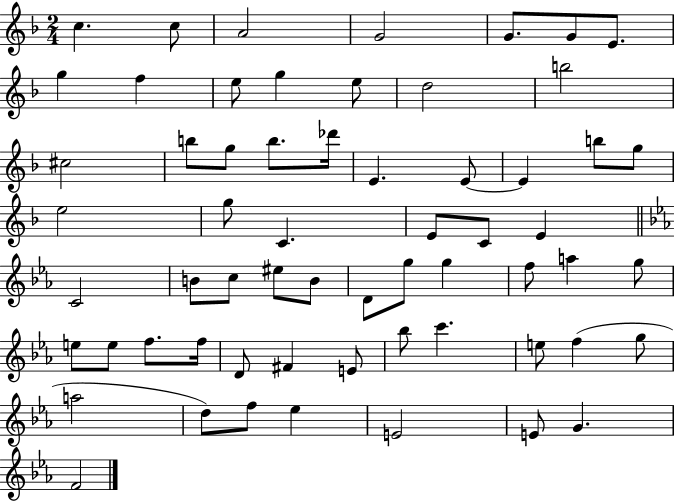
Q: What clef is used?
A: treble